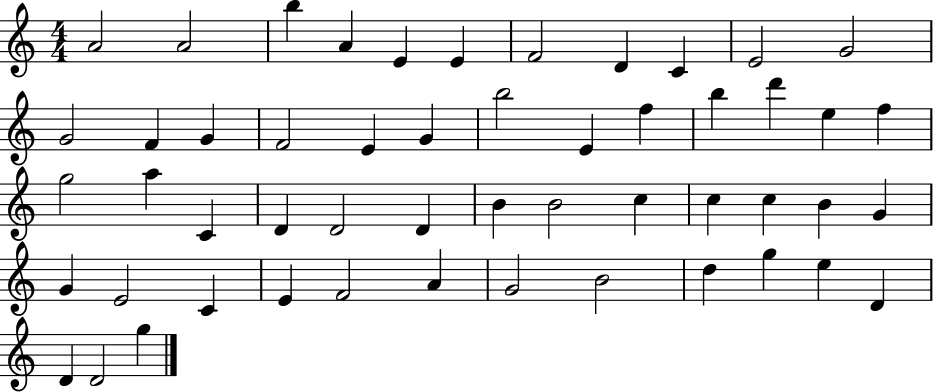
A4/h A4/h B5/q A4/q E4/q E4/q F4/h D4/q C4/q E4/h G4/h G4/h F4/q G4/q F4/h E4/q G4/q B5/h E4/q F5/q B5/q D6/q E5/q F5/q G5/h A5/q C4/q D4/q D4/h D4/q B4/q B4/h C5/q C5/q C5/q B4/q G4/q G4/q E4/h C4/q E4/q F4/h A4/q G4/h B4/h D5/q G5/q E5/q D4/q D4/q D4/h G5/q